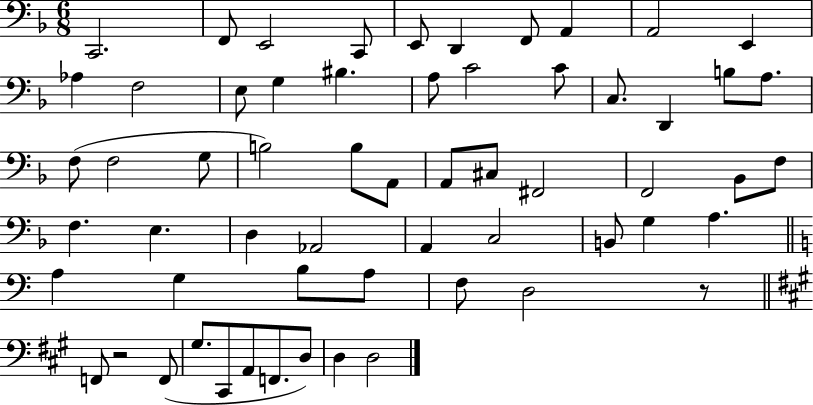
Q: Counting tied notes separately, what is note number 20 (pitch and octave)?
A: D2